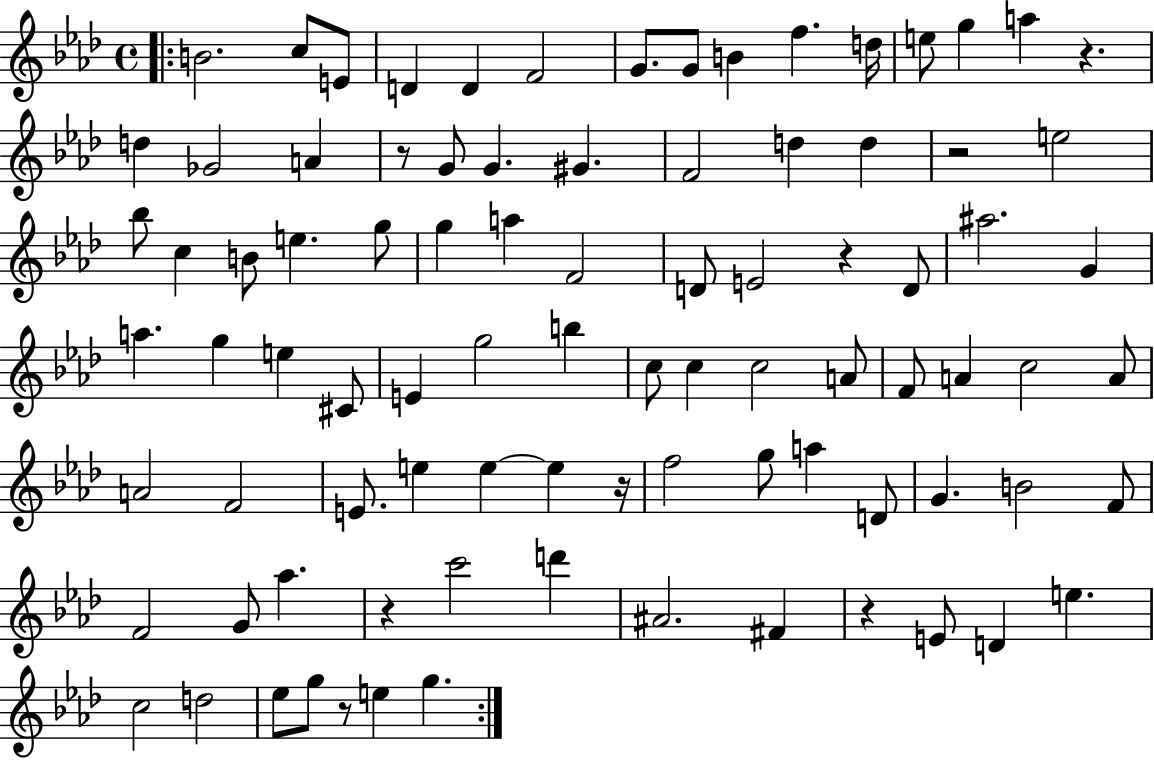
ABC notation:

X:1
T:
M:C
L:1/8
K:Ab
|: =B6 c =E | =D2 =D2 F4 | G3/2 G =B2 f3 =d/2 | =e g2 =a2 z3 |
=d2 _G4 =A2 | z G G3 ^G3 | F4 =d2 =d2 | z4 =e4 |
b c2 =B =e3 g | g2 =a2 F4 | =D =E4 z2 =D | ^a6 G2 |
=a3 g2 =e2 ^C | =E2 g4 =b2 | c c2 c4 =A | F =A2 c4 =A |
=A4 F4 | =E3/2 =e2 =e2- =e2 z/2 | f4 g =a2 =D | G3 =B4 F |
F4 G a3 | z2 c'4 =d'2 | ^A6 ^F2 | z2 =E =D2 =e3 |
c4 =d4 | e g z =e2 g3 :|